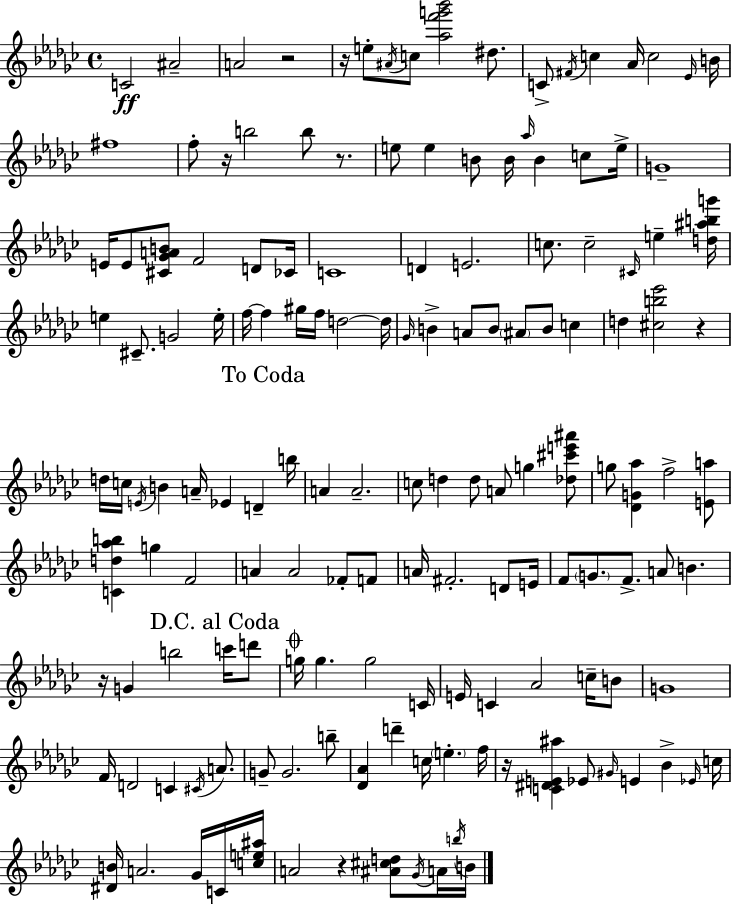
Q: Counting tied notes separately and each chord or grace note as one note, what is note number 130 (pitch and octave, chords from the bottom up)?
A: Eb4